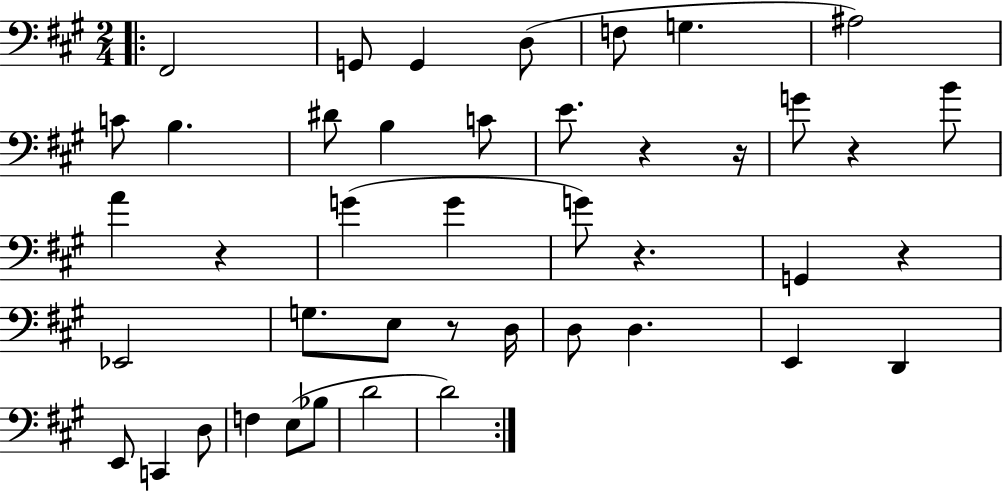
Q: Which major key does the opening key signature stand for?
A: A major